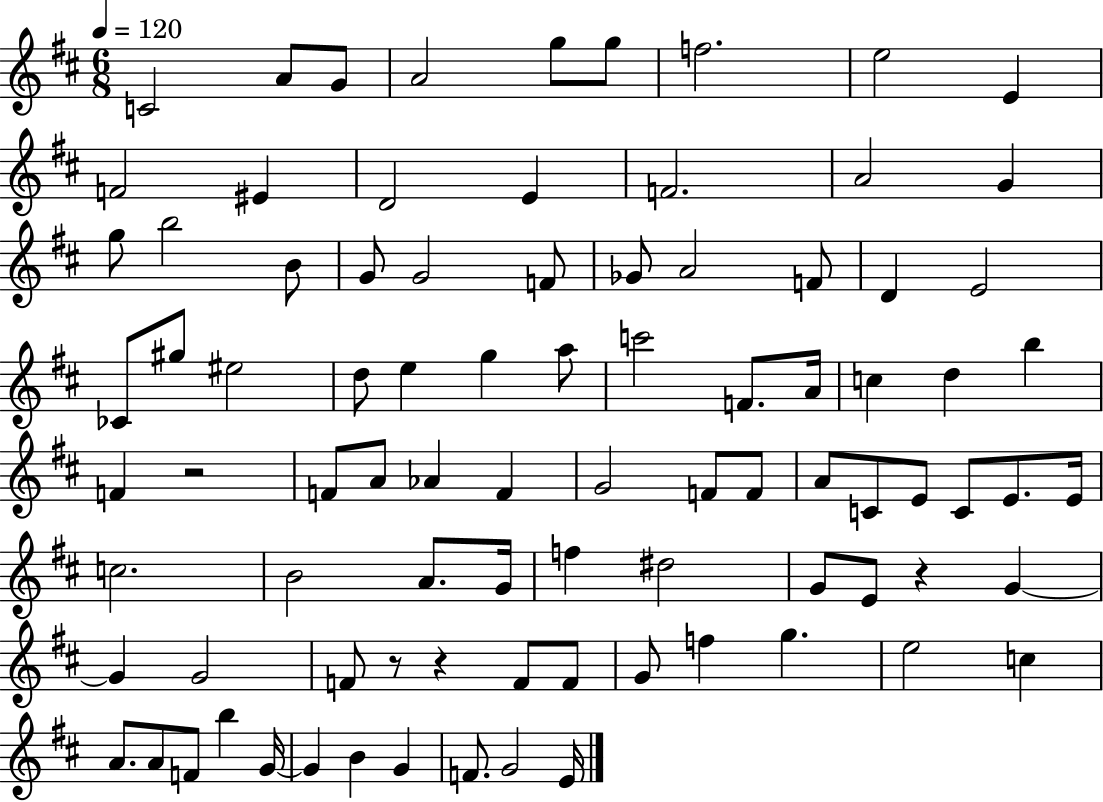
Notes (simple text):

C4/h A4/e G4/e A4/h G5/e G5/e F5/h. E5/h E4/q F4/h E#4/q D4/h E4/q F4/h. A4/h G4/q G5/e B5/h B4/e G4/e G4/h F4/e Gb4/e A4/h F4/e D4/q E4/h Cb4/e G#5/e E#5/h D5/e E5/q G5/q A5/e C6/h F4/e. A4/s C5/q D5/q B5/q F4/q R/h F4/e A4/e Ab4/q F4/q G4/h F4/e F4/e A4/e C4/e E4/e C4/e E4/e. E4/s C5/h. B4/h A4/e. G4/s F5/q D#5/h G4/e E4/e R/q G4/q G4/q G4/h F4/e R/e R/q F4/e F4/e G4/e F5/q G5/q. E5/h C5/q A4/e. A4/e F4/e B5/q G4/s G4/q B4/q G4/q F4/e. G4/h E4/s